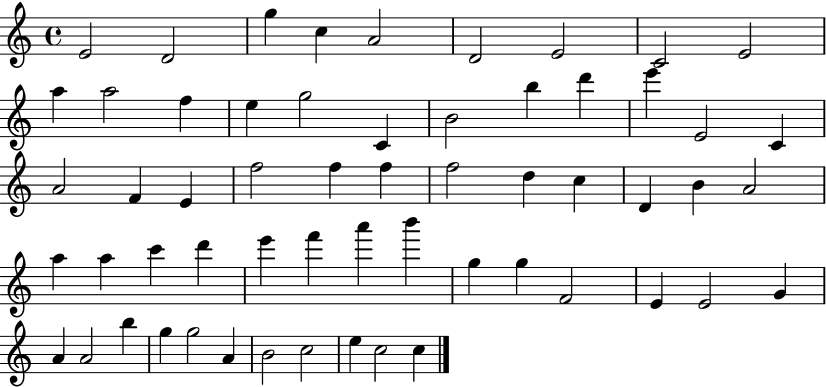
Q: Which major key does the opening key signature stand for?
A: C major